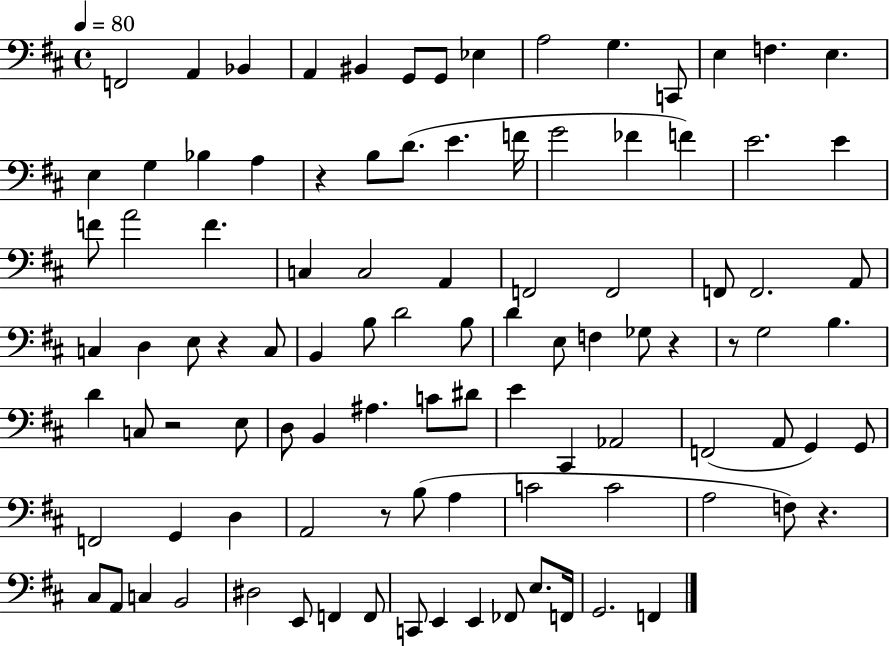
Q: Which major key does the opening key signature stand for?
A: D major